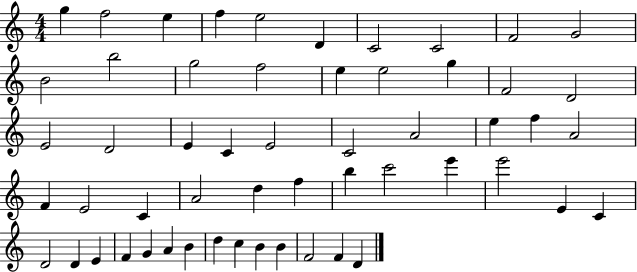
{
  \clef treble
  \numericTimeSignature
  \time 4/4
  \key c \major
  g''4 f''2 e''4 | f''4 e''2 d'4 | c'2 c'2 | f'2 g'2 | \break b'2 b''2 | g''2 f''2 | e''4 e''2 g''4 | f'2 d'2 | \break e'2 d'2 | e'4 c'4 e'2 | c'2 a'2 | e''4 f''4 a'2 | \break f'4 e'2 c'4 | a'2 d''4 f''4 | b''4 c'''2 e'''4 | e'''2 e'4 c'4 | \break d'2 d'4 e'4 | f'4 g'4 a'4 b'4 | d''4 c''4 b'4 b'4 | f'2 f'4 d'4 | \break \bar "|."
}